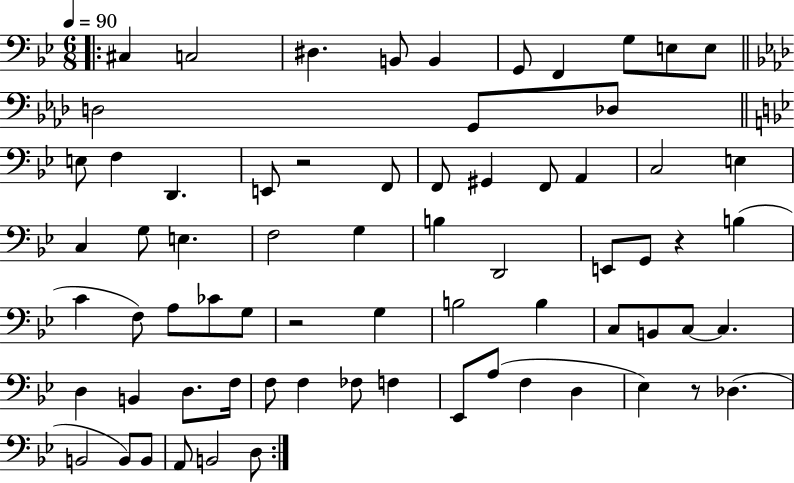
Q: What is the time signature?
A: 6/8